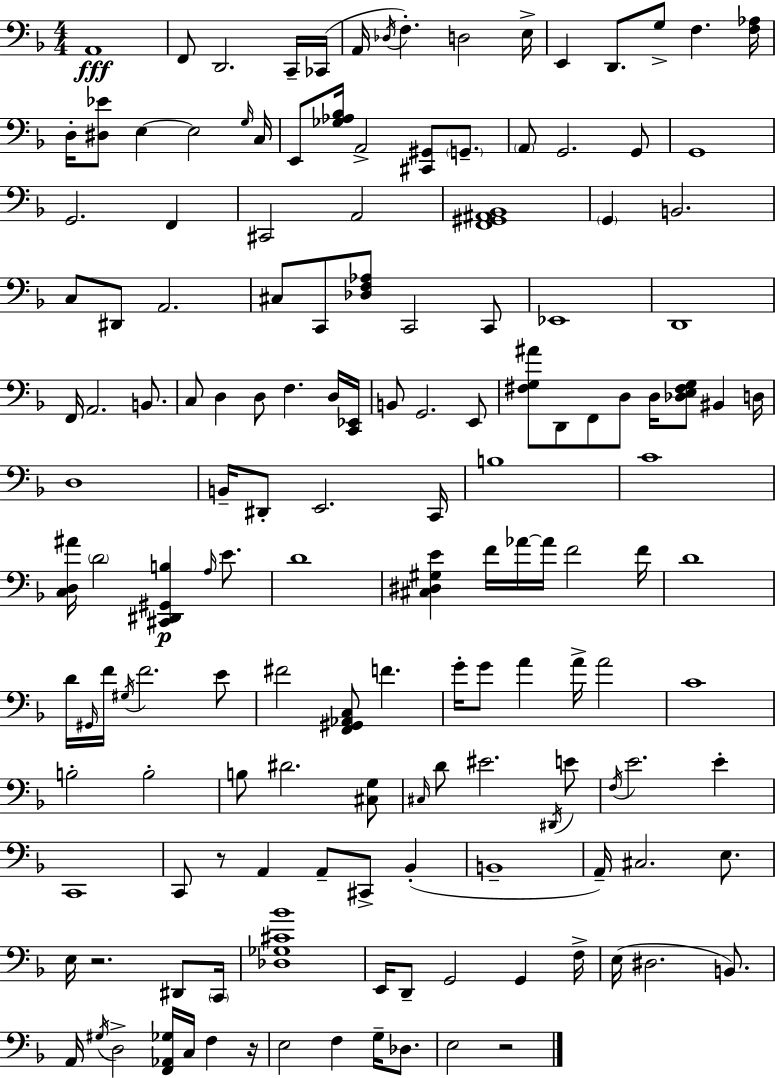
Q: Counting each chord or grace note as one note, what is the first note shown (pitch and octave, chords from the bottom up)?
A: A2